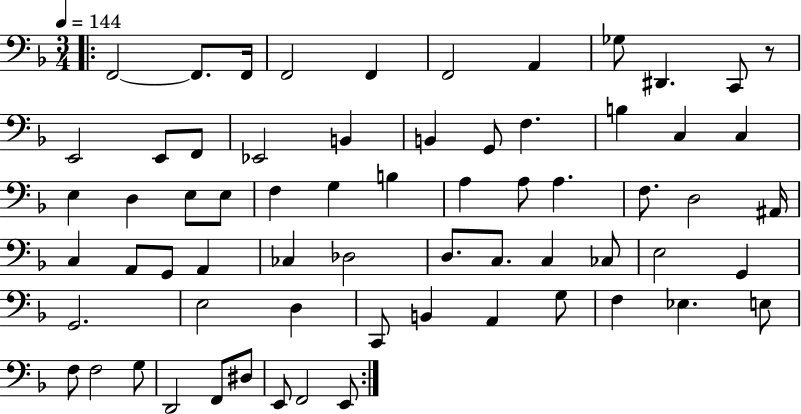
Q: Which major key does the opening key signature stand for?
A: F major